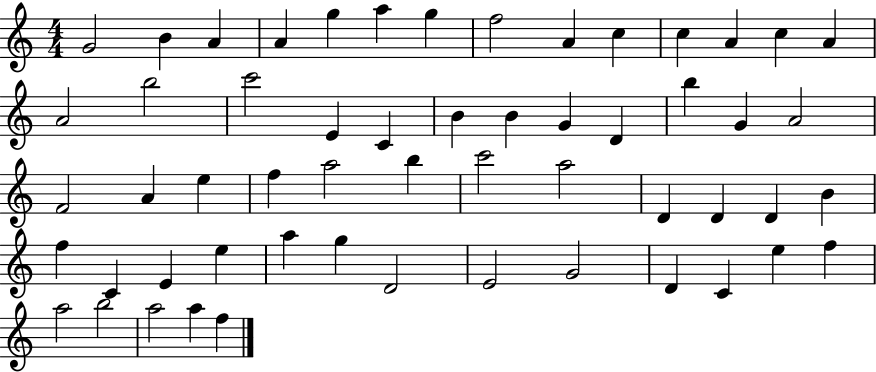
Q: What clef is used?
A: treble